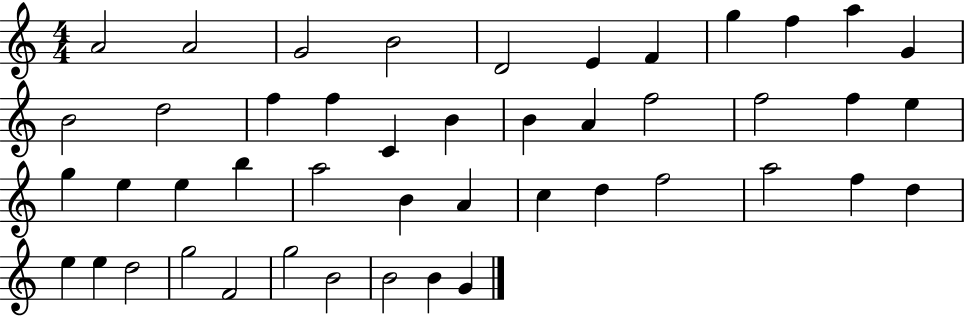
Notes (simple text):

A4/h A4/h G4/h B4/h D4/h E4/q F4/q G5/q F5/q A5/q G4/q B4/h D5/h F5/q F5/q C4/q B4/q B4/q A4/q F5/h F5/h F5/q E5/q G5/q E5/q E5/q B5/q A5/h B4/q A4/q C5/q D5/q F5/h A5/h F5/q D5/q E5/q E5/q D5/h G5/h F4/h G5/h B4/h B4/h B4/q G4/q